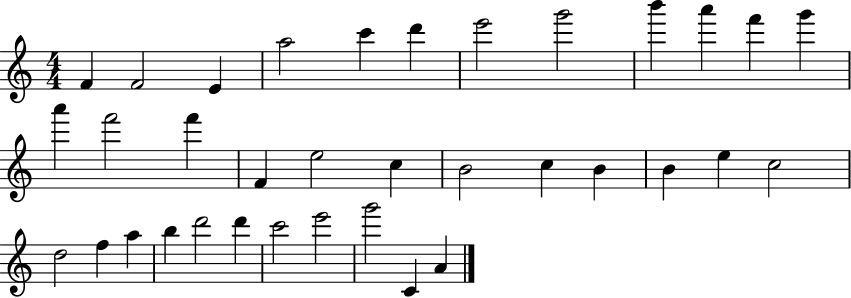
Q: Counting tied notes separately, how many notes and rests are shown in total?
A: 35